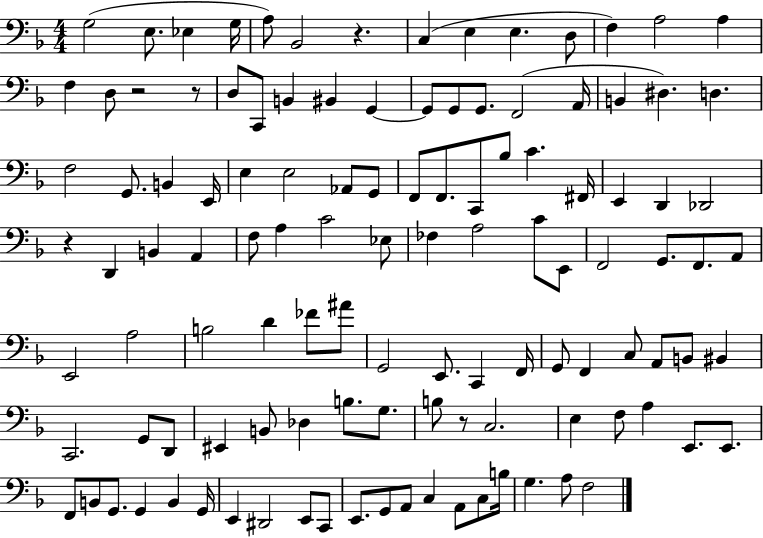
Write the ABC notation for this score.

X:1
T:
M:4/4
L:1/8
K:F clef=bass
(G,4 E,3/2 _E,2 G,/2 | A,) B,,4 z3 | (C,2 E,2 E,3 D, | F,2) A,4 A,2 |
F,2 D, z4 z | D, C,, =B,,2 ^B,,2 G,,2- | G,, G,, G,,3/2 (F,,4 A,,/2 | =B,,2 ^D,3) =D,3 |
F,4 G,,3/2 =B,,2 E,,/2 | E,2 E,4 _A,, G,, | F,, F,,3/2 C,, B, C3 ^F,,/2 | E,,2 D,,2 _D,,4 |
z2 D,,2 =B,,2 A,,2 | F, A,2 C4 _E, | _F,2 A,4 C E,, | F,,4 G,,3/2 F,,3/2 A,, |
E,,4 A,4 | =B,4 D2 _F ^A | G,,4 E,,3/2 C,,2 F,,/2 | G,, F,,2 C, A,, =B,, ^B,,2 |
C,,6 G,, D,, | ^E,,2 =B,, _D,2 =B,3/2 G,3/2 | =B, z C,6 | E,2 F, A,2 E,,3/2 E,,3/2 |
F,, =B,, G,,3/2 G,,2 =B,,2 G,,/2 | E,,2 ^D,,4 E,, C,, | E,,3/2 G,, A,, C,2 A,, C, =B,/2 | G,3 A, F,4 |]